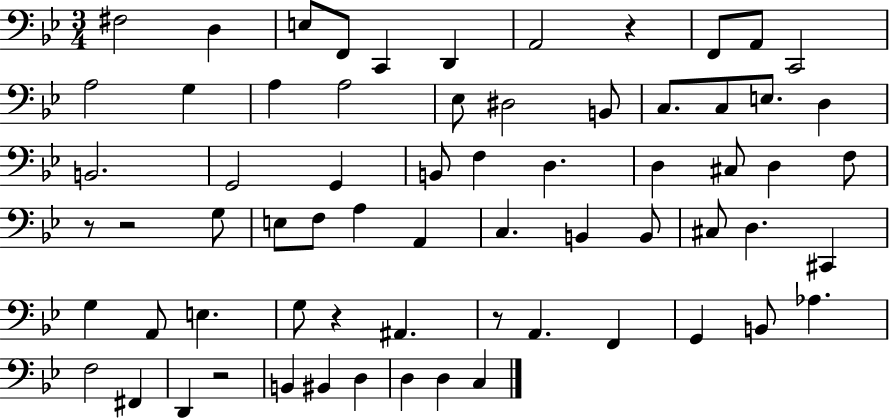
F#3/h D3/q E3/e F2/e C2/q D2/q A2/h R/q F2/e A2/e C2/h A3/h G3/q A3/q A3/h Eb3/e D#3/h B2/e C3/e. C3/e E3/e. D3/q B2/h. G2/h G2/q B2/e F3/q D3/q. D3/q C#3/e D3/q F3/e R/e R/h G3/e E3/e F3/e A3/q A2/q C3/q. B2/q B2/e C#3/e D3/q. C#2/q G3/q A2/e E3/q. G3/e R/q A#2/q. R/e A2/q. F2/q G2/q B2/e Ab3/q. F3/h F#2/q D2/q R/h B2/q B#2/q D3/q D3/q D3/q C3/q